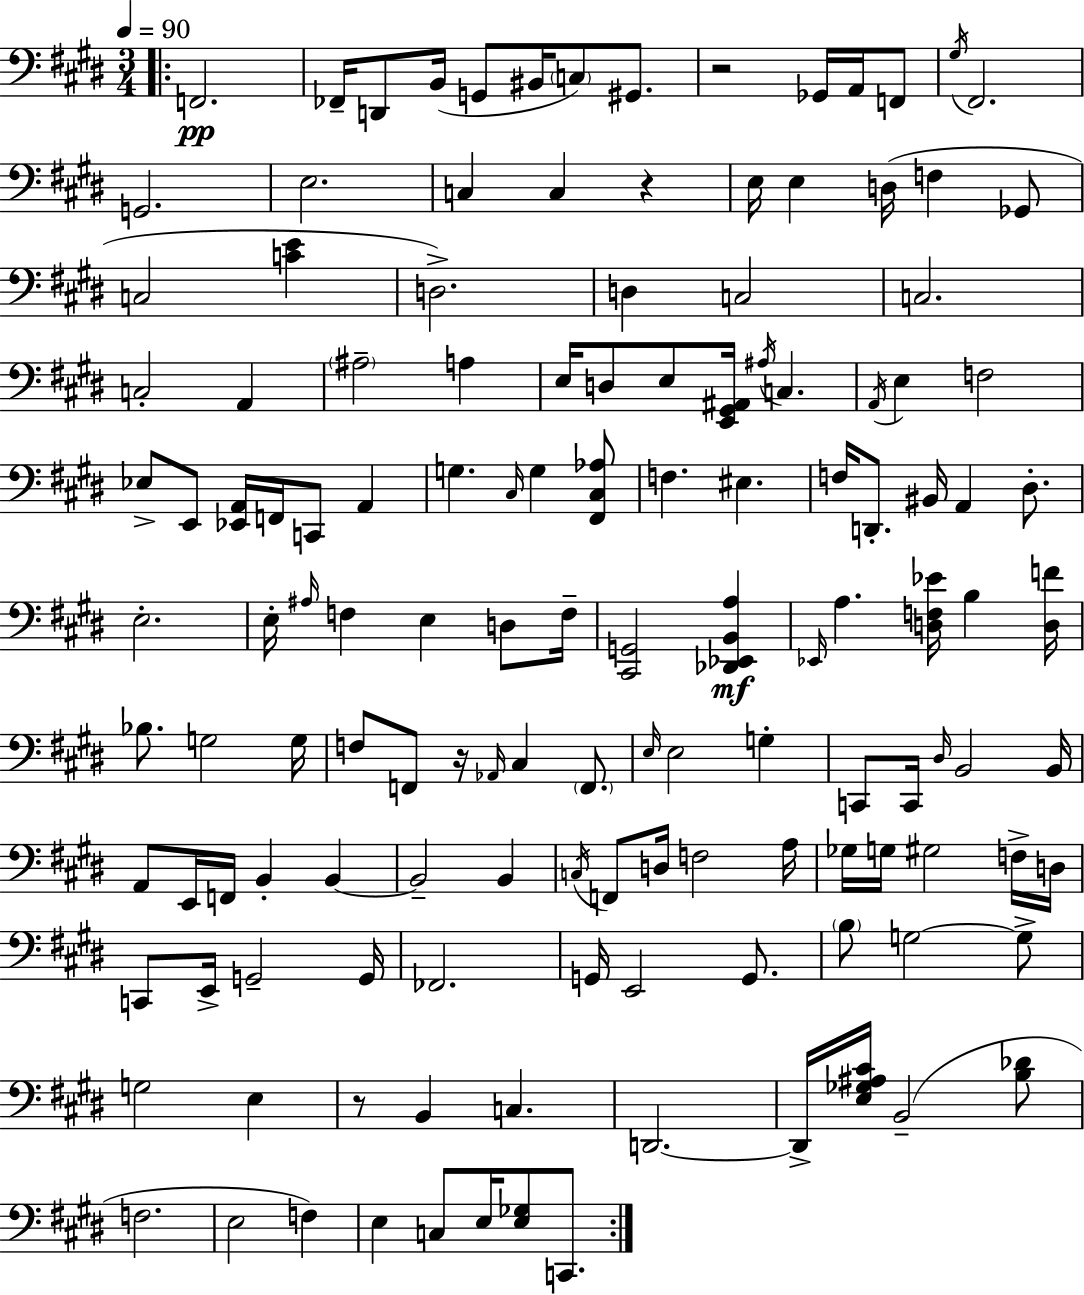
{
  \clef bass
  \numericTimeSignature
  \time 3/4
  \key e \major
  \tempo 4 = 90
  \repeat volta 2 { \bar ".|:" f,2.\pp | fes,16-- d,8 b,16( g,8 bis,16 \parenthesize c8) gis,8. | r2 ges,16 a,16 f,8 | \acciaccatura { gis16 } fis,2. | \break g,2. | e2. | c4 c4 r4 | e16 e4 d16( f4 ges,8 | \break c2 <c' e'>4 | d2.->) | d4 c2 | c2. | \break c2-. a,4 | \parenthesize ais2-- a4 | e16 d8 e8 <e, gis, ais,>16 \acciaccatura { ais16 } c4. | \acciaccatura { a,16 } e4 f2 | \break ees8-> e,8 <ees, a,>16 f,16 c,8 a,4 | g4. \grace { cis16 } g4 <fis, cis aes>8 | f4. eis4. | f16 d,8.-. bis,16 a,4 dis8.-. | \break e2.-. | e16-. \grace { ais16 } f4 e4 d8 f16-- | <cis, g,>2 <des, ees, b, a>4\mf | \grace { ees,16 } a4. <d f ees'>16 b4 <d f'>16 | \break bes8. g2 g16 | f8 f,8 r16 \grace { aes,16 } cis4 \parenthesize f,8. | \grace { e16 } e2 g4-. | c,8 c,16 \grace { dis16 } b,2 b,16 | \break a,8 e,16 f,16 b,4-. b,4~ | b,2-- b,4 | \acciaccatura { c16 } f,8 d16 f2 a16 | ges16 g16 gis2 f16-> d16 | \break c,8 e,16-> g,2-- g,16 | fes,2. | g,16 e,2 g,8. | \parenthesize b8 g2~ g8-> | \break g2 e4 | r8 b,4 c4. | d,2.~ | d,16-> <e ges ais cis'>16 b,2--( <b des'>8 | \break f2. | e2 f4) | e4 c8 e16 <e ges>8 c,8. | }
}